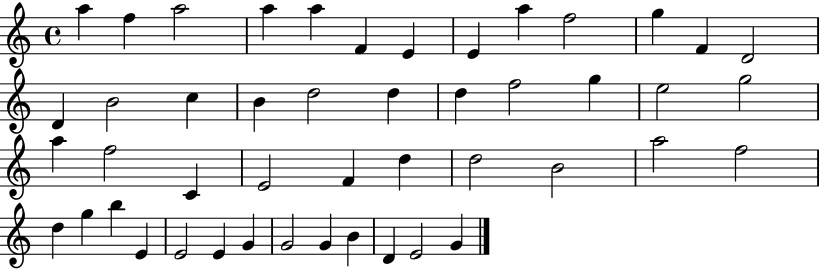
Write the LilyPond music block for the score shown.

{
  \clef treble
  \time 4/4
  \defaultTimeSignature
  \key c \major
  a''4 f''4 a''2 | a''4 a''4 f'4 e'4 | e'4 a''4 f''2 | g''4 f'4 d'2 | \break d'4 b'2 c''4 | b'4 d''2 d''4 | d''4 f''2 g''4 | e''2 g''2 | \break a''4 f''2 c'4 | e'2 f'4 d''4 | d''2 b'2 | a''2 f''2 | \break d''4 g''4 b''4 e'4 | e'2 e'4 g'4 | g'2 g'4 b'4 | d'4 e'2 g'4 | \break \bar "|."
}